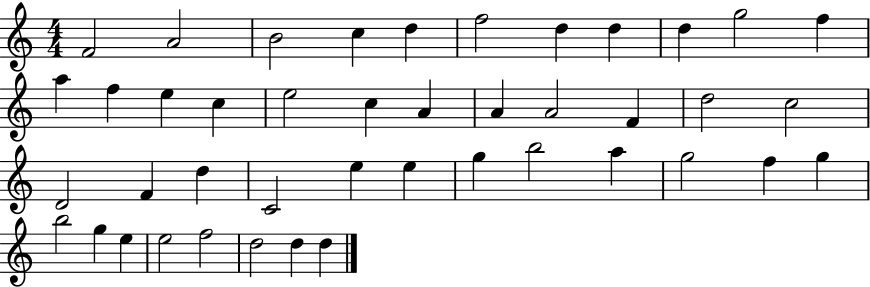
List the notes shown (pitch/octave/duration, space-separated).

F4/h A4/h B4/h C5/q D5/q F5/h D5/q D5/q D5/q G5/h F5/q A5/q F5/q E5/q C5/q E5/h C5/q A4/q A4/q A4/h F4/q D5/h C5/h D4/h F4/q D5/q C4/h E5/q E5/q G5/q B5/h A5/q G5/h F5/q G5/q B5/h G5/q E5/q E5/h F5/h D5/h D5/q D5/q